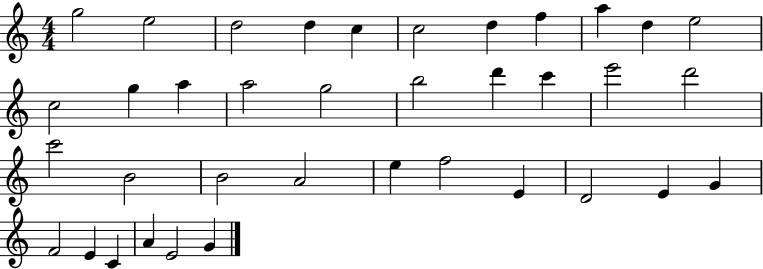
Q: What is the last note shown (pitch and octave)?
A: G4